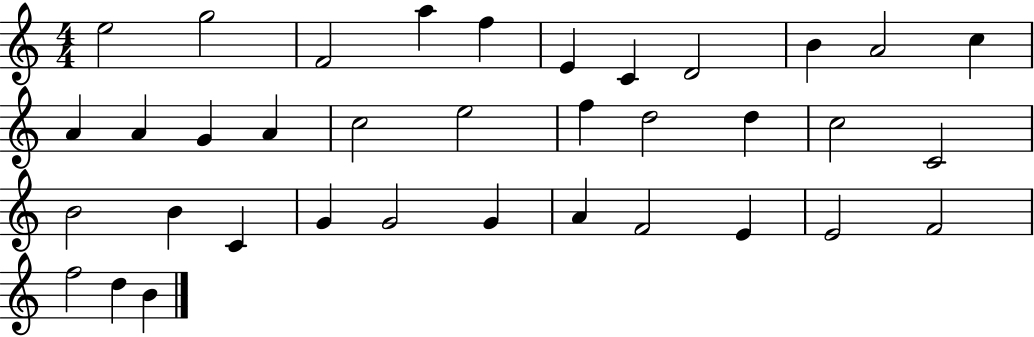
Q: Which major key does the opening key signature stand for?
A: C major